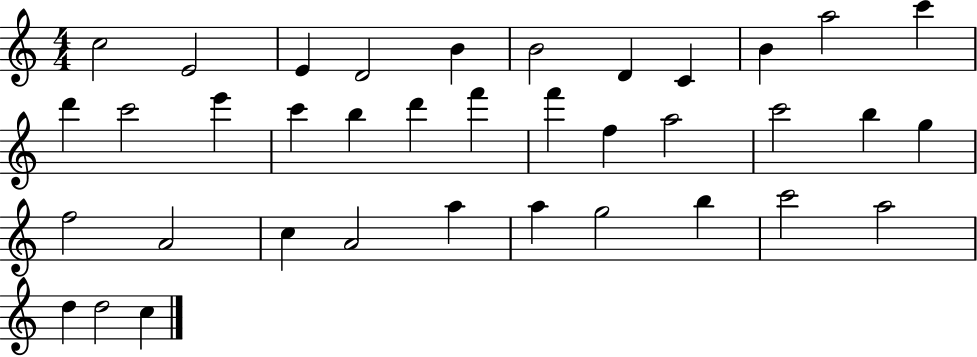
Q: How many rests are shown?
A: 0